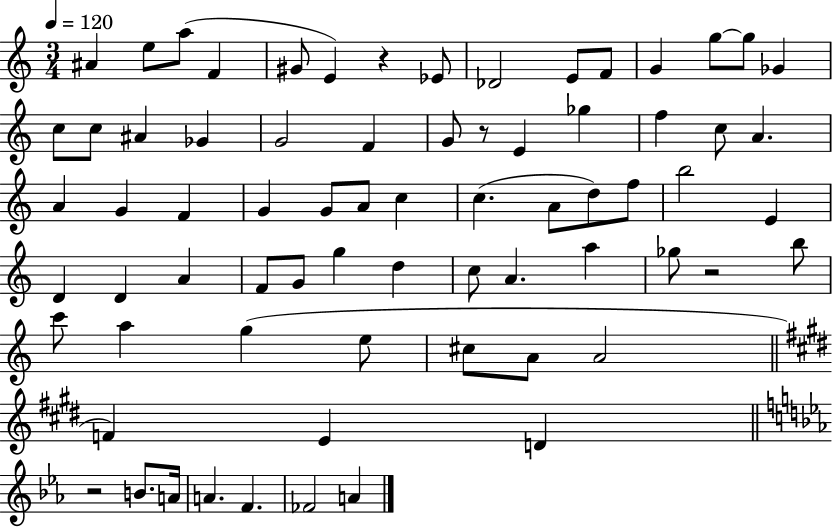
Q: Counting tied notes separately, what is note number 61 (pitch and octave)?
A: D4